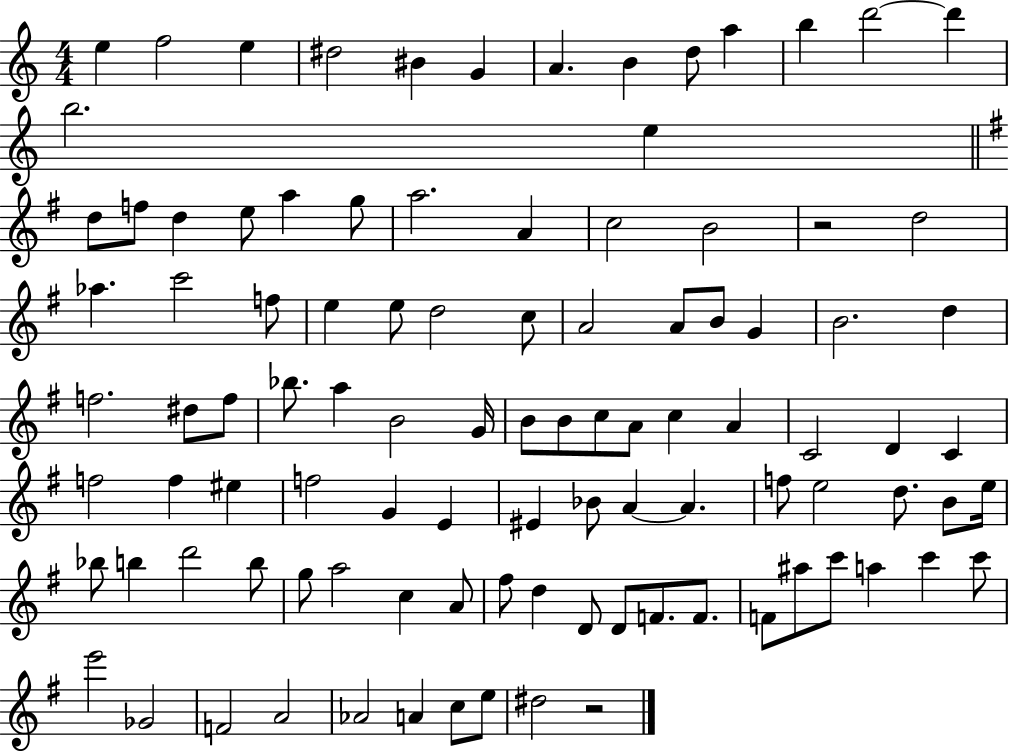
E5/q F5/h E5/q D#5/h B#4/q G4/q A4/q. B4/q D5/e A5/q B5/q D6/h D6/q B5/h. E5/q D5/e F5/e D5/q E5/e A5/q G5/e A5/h. A4/q C5/h B4/h R/h D5/h Ab5/q. C6/h F5/e E5/q E5/e D5/h C5/e A4/h A4/e B4/e G4/q B4/h. D5/q F5/h. D#5/e F5/e Bb5/e. A5/q B4/h G4/s B4/e B4/e C5/e A4/e C5/q A4/q C4/h D4/q C4/q F5/h F5/q E#5/q F5/h G4/q E4/q E#4/q Bb4/e A4/q A4/q. F5/e E5/h D5/e. B4/e E5/s Bb5/e B5/q D6/h B5/e G5/e A5/h C5/q A4/e F#5/e D5/q D4/e D4/e F4/e. F4/e. F4/e A#5/e C6/e A5/q C6/q C6/e E6/h Gb4/h F4/h A4/h Ab4/h A4/q C5/e E5/e D#5/h R/h